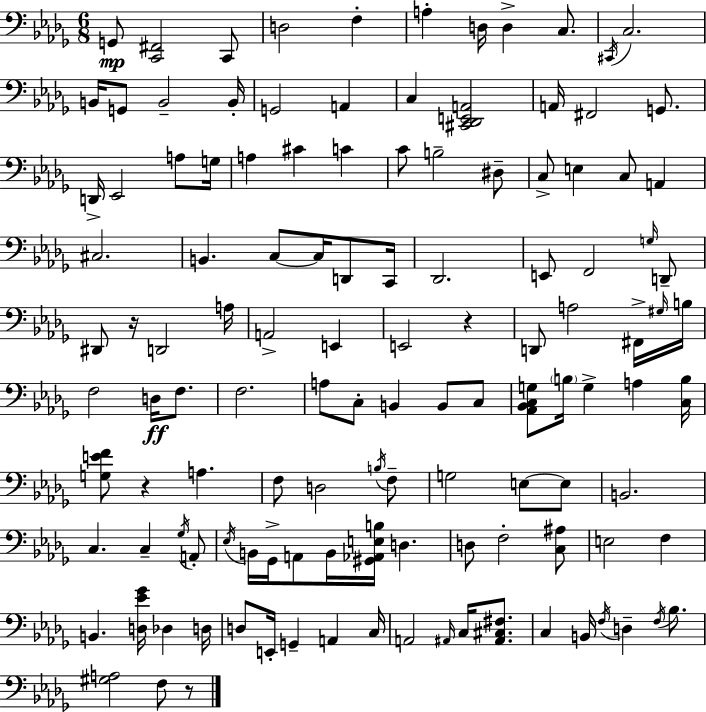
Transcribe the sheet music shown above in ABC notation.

X:1
T:
M:6/8
L:1/8
K:Bbm clef=bass
!mp!=G,, [C,,^F,,]4 C,, | =D,4 .F,2 | .=A,2 =D,/2 !accent!=D,2 C,3/2 | {/^C,,/2} =C,6 |
=B,,/2 =G,, !tenuto!=B,,4 .=B,,/2 | =G,,4 =A,,2 | C,2 [^C,,D,,=E,,=A,,]4 | =A,,/2 ^F,,4 =G,,3/2 |
!accent!=D,,/2 E,,4 =A, =G,/2 | =A,2 ^C2 =C2 | C !tenuto!=B,4 !tenuto!^D, | !accent!C, =E,2 C, =A,,2 |
^C,6 | =B,,3 C,- C,/2 =D,, C,,/2 | D,,6 | =E,, F,,4 {=G,/2} !tenuto!=D,, |
^D,, z/2 =D,,4 =A,/2 | !accent!=A,,4 =E,,2 | =E,,4 z2 | =D,, =A,4 !accent!^F,,/2 {^G,/2} =B,/2 |
F,4 !ff!=D,/2 F,3/2 | F,6 | =A, .C, =B,,2 =B,, C, | [A,,B,,C,=G,] =B,/2 !accent!=G,2 =A,2 [C,=B,]/2 |
[=G,=EF] z2 =A,3 | F, =D,4 {/=B,/2} !tenuto!F, | =G,4 =E,- =E, | =B,,6 |
C,3 !tenuto!C,2 {/G,/2} .=A,, | {/E,/2} =B,,/2 !accent!G,,/2 =A,, =B,,/2 [^G,,_A,,=E,=B,]/2 =D,3 | =D, .F,4 [C,^A,] | =E,4 F,2 |
=B,,3 [=D,EG]/2 _D,2 =D,/2 | =D, .=E,,/2 !tenuto!=G,,2 =A,,2 C,/2 | =A,,4 {^A,,/2} C,/2 [^A,,^C,^F,]3/2 | C,2 =B,,/2 {/F,/2} !tenuto!=D,2 {/F,/2} _B,3/2 |
[^G,=A,]4 F, z |]